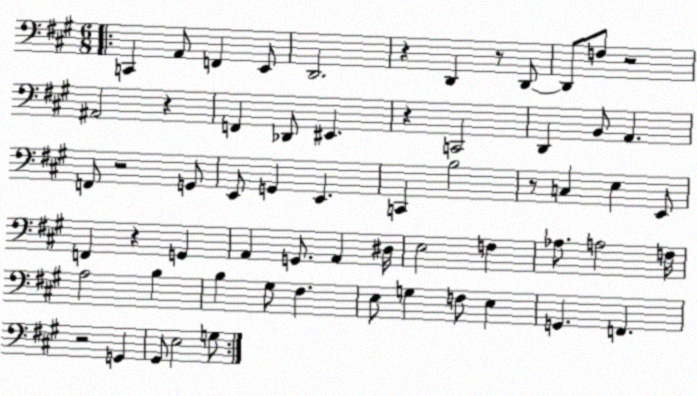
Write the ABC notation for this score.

X:1
T:
M:6/8
L:1/8
K:A clef=bass
|: =C,,2 A,, =F,,2 E,, | D,,6 | z2 D,,2 z D,,- | D,, =F, z4 |
^A,,4 z2 | =F,,2 _D,, ^E,,3 | z2 =C,,4 | D,,2 B,, A,,3 |
=F,, z4 =G,, | E,, =G,,2 E,,3 | =C,,2 B,4 | z =C,2 E,2 E,, |
=F,,2 z2 =G,,2 | A,,2 =G,,3/2 A,,2 ^D,/2 | E,4 =F,2 | _A,3/2 =A,4 =F,/2 |
A,4 B,2 | B,2 G, F,3 | E, =G,2 =F, E,2 | =G,,3 =F,,3 |
z4 =G,,2 | G,, E,4 =G, :|